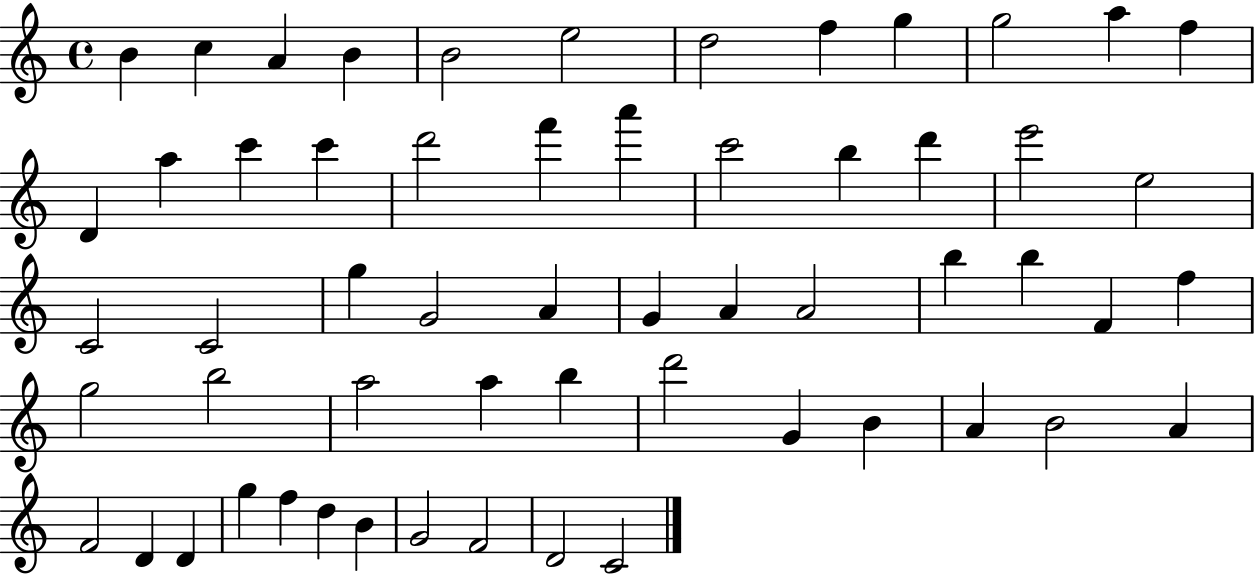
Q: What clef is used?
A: treble